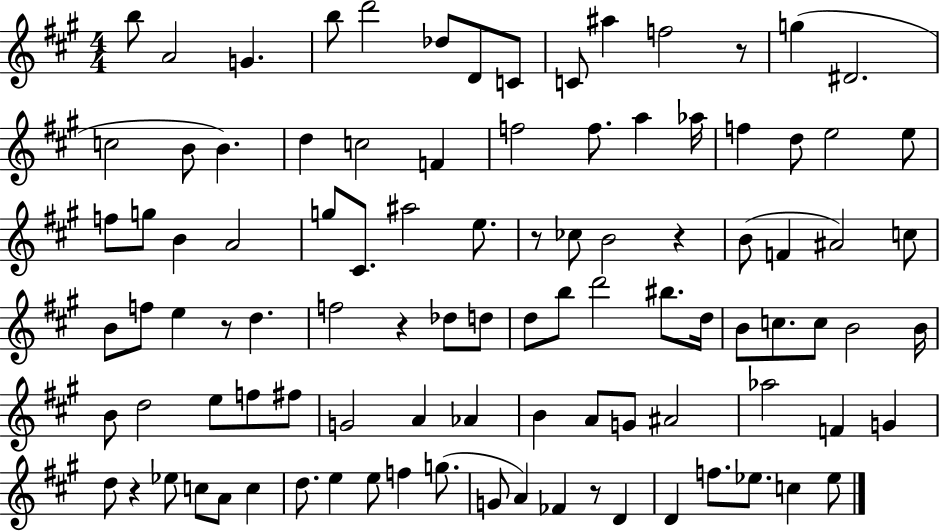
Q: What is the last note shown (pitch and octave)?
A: Eb5